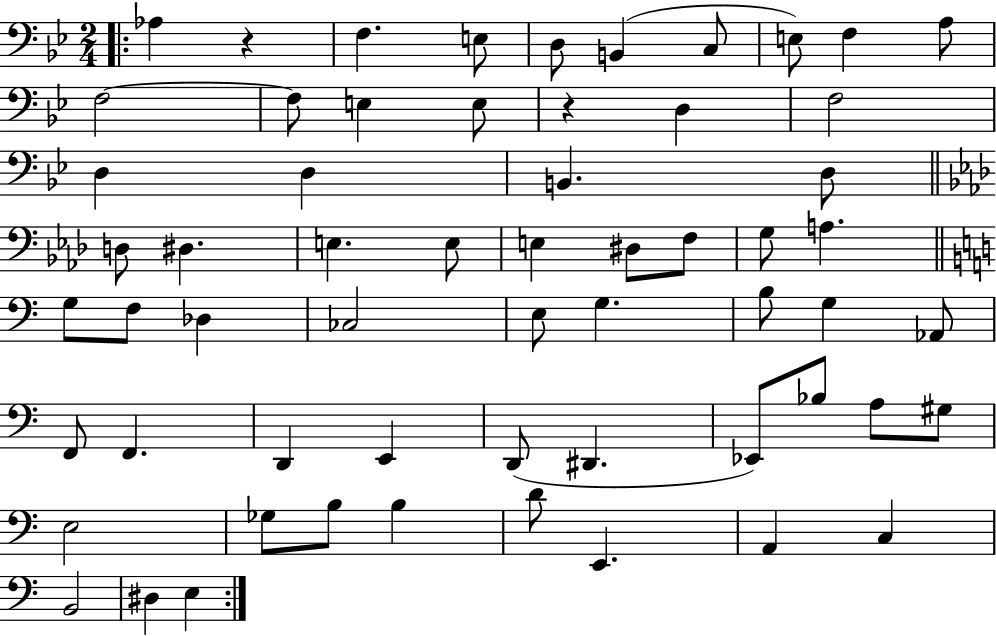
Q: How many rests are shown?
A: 2